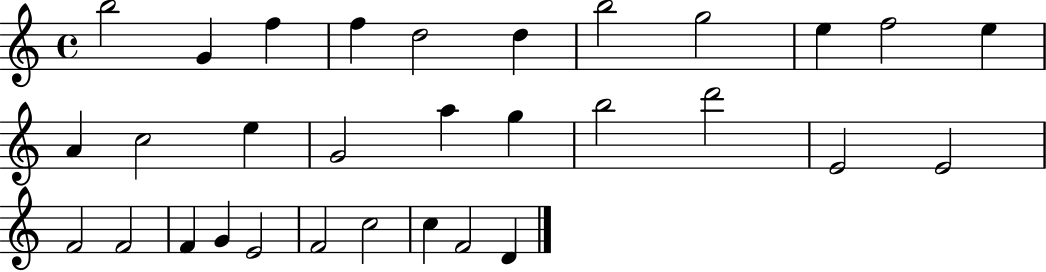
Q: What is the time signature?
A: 4/4